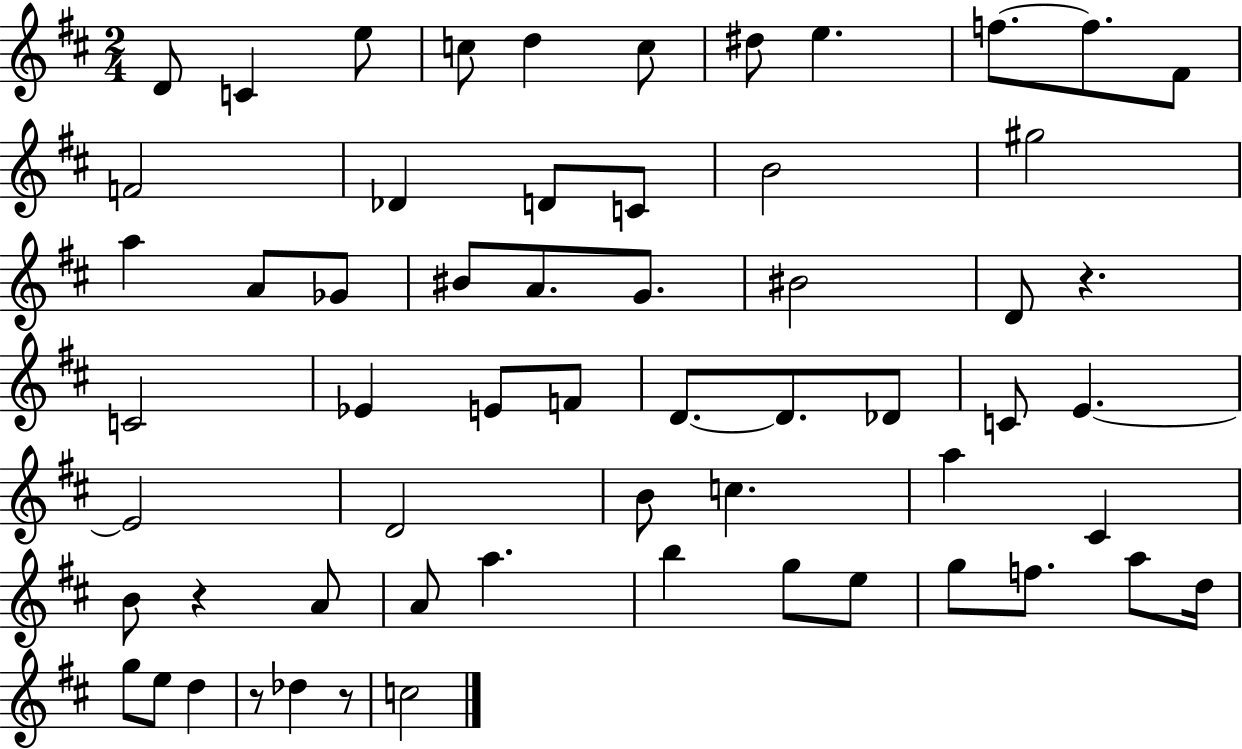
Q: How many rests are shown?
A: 4